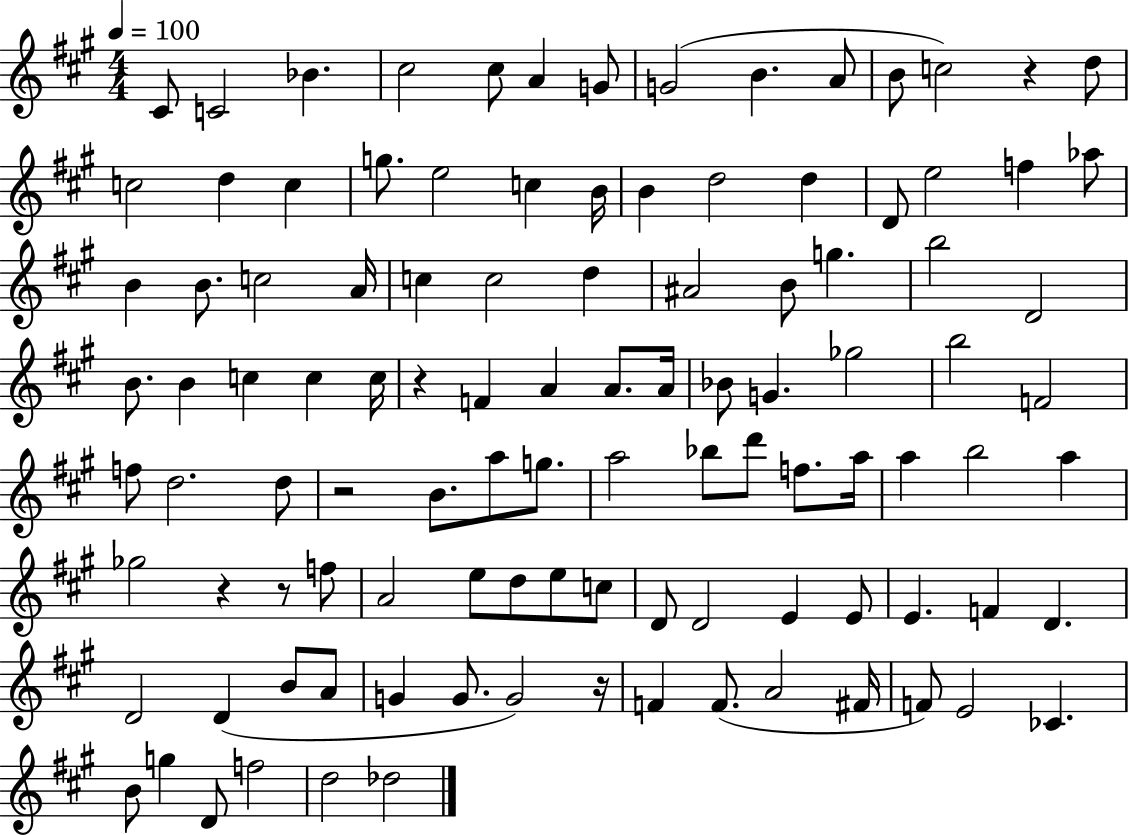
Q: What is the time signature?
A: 4/4